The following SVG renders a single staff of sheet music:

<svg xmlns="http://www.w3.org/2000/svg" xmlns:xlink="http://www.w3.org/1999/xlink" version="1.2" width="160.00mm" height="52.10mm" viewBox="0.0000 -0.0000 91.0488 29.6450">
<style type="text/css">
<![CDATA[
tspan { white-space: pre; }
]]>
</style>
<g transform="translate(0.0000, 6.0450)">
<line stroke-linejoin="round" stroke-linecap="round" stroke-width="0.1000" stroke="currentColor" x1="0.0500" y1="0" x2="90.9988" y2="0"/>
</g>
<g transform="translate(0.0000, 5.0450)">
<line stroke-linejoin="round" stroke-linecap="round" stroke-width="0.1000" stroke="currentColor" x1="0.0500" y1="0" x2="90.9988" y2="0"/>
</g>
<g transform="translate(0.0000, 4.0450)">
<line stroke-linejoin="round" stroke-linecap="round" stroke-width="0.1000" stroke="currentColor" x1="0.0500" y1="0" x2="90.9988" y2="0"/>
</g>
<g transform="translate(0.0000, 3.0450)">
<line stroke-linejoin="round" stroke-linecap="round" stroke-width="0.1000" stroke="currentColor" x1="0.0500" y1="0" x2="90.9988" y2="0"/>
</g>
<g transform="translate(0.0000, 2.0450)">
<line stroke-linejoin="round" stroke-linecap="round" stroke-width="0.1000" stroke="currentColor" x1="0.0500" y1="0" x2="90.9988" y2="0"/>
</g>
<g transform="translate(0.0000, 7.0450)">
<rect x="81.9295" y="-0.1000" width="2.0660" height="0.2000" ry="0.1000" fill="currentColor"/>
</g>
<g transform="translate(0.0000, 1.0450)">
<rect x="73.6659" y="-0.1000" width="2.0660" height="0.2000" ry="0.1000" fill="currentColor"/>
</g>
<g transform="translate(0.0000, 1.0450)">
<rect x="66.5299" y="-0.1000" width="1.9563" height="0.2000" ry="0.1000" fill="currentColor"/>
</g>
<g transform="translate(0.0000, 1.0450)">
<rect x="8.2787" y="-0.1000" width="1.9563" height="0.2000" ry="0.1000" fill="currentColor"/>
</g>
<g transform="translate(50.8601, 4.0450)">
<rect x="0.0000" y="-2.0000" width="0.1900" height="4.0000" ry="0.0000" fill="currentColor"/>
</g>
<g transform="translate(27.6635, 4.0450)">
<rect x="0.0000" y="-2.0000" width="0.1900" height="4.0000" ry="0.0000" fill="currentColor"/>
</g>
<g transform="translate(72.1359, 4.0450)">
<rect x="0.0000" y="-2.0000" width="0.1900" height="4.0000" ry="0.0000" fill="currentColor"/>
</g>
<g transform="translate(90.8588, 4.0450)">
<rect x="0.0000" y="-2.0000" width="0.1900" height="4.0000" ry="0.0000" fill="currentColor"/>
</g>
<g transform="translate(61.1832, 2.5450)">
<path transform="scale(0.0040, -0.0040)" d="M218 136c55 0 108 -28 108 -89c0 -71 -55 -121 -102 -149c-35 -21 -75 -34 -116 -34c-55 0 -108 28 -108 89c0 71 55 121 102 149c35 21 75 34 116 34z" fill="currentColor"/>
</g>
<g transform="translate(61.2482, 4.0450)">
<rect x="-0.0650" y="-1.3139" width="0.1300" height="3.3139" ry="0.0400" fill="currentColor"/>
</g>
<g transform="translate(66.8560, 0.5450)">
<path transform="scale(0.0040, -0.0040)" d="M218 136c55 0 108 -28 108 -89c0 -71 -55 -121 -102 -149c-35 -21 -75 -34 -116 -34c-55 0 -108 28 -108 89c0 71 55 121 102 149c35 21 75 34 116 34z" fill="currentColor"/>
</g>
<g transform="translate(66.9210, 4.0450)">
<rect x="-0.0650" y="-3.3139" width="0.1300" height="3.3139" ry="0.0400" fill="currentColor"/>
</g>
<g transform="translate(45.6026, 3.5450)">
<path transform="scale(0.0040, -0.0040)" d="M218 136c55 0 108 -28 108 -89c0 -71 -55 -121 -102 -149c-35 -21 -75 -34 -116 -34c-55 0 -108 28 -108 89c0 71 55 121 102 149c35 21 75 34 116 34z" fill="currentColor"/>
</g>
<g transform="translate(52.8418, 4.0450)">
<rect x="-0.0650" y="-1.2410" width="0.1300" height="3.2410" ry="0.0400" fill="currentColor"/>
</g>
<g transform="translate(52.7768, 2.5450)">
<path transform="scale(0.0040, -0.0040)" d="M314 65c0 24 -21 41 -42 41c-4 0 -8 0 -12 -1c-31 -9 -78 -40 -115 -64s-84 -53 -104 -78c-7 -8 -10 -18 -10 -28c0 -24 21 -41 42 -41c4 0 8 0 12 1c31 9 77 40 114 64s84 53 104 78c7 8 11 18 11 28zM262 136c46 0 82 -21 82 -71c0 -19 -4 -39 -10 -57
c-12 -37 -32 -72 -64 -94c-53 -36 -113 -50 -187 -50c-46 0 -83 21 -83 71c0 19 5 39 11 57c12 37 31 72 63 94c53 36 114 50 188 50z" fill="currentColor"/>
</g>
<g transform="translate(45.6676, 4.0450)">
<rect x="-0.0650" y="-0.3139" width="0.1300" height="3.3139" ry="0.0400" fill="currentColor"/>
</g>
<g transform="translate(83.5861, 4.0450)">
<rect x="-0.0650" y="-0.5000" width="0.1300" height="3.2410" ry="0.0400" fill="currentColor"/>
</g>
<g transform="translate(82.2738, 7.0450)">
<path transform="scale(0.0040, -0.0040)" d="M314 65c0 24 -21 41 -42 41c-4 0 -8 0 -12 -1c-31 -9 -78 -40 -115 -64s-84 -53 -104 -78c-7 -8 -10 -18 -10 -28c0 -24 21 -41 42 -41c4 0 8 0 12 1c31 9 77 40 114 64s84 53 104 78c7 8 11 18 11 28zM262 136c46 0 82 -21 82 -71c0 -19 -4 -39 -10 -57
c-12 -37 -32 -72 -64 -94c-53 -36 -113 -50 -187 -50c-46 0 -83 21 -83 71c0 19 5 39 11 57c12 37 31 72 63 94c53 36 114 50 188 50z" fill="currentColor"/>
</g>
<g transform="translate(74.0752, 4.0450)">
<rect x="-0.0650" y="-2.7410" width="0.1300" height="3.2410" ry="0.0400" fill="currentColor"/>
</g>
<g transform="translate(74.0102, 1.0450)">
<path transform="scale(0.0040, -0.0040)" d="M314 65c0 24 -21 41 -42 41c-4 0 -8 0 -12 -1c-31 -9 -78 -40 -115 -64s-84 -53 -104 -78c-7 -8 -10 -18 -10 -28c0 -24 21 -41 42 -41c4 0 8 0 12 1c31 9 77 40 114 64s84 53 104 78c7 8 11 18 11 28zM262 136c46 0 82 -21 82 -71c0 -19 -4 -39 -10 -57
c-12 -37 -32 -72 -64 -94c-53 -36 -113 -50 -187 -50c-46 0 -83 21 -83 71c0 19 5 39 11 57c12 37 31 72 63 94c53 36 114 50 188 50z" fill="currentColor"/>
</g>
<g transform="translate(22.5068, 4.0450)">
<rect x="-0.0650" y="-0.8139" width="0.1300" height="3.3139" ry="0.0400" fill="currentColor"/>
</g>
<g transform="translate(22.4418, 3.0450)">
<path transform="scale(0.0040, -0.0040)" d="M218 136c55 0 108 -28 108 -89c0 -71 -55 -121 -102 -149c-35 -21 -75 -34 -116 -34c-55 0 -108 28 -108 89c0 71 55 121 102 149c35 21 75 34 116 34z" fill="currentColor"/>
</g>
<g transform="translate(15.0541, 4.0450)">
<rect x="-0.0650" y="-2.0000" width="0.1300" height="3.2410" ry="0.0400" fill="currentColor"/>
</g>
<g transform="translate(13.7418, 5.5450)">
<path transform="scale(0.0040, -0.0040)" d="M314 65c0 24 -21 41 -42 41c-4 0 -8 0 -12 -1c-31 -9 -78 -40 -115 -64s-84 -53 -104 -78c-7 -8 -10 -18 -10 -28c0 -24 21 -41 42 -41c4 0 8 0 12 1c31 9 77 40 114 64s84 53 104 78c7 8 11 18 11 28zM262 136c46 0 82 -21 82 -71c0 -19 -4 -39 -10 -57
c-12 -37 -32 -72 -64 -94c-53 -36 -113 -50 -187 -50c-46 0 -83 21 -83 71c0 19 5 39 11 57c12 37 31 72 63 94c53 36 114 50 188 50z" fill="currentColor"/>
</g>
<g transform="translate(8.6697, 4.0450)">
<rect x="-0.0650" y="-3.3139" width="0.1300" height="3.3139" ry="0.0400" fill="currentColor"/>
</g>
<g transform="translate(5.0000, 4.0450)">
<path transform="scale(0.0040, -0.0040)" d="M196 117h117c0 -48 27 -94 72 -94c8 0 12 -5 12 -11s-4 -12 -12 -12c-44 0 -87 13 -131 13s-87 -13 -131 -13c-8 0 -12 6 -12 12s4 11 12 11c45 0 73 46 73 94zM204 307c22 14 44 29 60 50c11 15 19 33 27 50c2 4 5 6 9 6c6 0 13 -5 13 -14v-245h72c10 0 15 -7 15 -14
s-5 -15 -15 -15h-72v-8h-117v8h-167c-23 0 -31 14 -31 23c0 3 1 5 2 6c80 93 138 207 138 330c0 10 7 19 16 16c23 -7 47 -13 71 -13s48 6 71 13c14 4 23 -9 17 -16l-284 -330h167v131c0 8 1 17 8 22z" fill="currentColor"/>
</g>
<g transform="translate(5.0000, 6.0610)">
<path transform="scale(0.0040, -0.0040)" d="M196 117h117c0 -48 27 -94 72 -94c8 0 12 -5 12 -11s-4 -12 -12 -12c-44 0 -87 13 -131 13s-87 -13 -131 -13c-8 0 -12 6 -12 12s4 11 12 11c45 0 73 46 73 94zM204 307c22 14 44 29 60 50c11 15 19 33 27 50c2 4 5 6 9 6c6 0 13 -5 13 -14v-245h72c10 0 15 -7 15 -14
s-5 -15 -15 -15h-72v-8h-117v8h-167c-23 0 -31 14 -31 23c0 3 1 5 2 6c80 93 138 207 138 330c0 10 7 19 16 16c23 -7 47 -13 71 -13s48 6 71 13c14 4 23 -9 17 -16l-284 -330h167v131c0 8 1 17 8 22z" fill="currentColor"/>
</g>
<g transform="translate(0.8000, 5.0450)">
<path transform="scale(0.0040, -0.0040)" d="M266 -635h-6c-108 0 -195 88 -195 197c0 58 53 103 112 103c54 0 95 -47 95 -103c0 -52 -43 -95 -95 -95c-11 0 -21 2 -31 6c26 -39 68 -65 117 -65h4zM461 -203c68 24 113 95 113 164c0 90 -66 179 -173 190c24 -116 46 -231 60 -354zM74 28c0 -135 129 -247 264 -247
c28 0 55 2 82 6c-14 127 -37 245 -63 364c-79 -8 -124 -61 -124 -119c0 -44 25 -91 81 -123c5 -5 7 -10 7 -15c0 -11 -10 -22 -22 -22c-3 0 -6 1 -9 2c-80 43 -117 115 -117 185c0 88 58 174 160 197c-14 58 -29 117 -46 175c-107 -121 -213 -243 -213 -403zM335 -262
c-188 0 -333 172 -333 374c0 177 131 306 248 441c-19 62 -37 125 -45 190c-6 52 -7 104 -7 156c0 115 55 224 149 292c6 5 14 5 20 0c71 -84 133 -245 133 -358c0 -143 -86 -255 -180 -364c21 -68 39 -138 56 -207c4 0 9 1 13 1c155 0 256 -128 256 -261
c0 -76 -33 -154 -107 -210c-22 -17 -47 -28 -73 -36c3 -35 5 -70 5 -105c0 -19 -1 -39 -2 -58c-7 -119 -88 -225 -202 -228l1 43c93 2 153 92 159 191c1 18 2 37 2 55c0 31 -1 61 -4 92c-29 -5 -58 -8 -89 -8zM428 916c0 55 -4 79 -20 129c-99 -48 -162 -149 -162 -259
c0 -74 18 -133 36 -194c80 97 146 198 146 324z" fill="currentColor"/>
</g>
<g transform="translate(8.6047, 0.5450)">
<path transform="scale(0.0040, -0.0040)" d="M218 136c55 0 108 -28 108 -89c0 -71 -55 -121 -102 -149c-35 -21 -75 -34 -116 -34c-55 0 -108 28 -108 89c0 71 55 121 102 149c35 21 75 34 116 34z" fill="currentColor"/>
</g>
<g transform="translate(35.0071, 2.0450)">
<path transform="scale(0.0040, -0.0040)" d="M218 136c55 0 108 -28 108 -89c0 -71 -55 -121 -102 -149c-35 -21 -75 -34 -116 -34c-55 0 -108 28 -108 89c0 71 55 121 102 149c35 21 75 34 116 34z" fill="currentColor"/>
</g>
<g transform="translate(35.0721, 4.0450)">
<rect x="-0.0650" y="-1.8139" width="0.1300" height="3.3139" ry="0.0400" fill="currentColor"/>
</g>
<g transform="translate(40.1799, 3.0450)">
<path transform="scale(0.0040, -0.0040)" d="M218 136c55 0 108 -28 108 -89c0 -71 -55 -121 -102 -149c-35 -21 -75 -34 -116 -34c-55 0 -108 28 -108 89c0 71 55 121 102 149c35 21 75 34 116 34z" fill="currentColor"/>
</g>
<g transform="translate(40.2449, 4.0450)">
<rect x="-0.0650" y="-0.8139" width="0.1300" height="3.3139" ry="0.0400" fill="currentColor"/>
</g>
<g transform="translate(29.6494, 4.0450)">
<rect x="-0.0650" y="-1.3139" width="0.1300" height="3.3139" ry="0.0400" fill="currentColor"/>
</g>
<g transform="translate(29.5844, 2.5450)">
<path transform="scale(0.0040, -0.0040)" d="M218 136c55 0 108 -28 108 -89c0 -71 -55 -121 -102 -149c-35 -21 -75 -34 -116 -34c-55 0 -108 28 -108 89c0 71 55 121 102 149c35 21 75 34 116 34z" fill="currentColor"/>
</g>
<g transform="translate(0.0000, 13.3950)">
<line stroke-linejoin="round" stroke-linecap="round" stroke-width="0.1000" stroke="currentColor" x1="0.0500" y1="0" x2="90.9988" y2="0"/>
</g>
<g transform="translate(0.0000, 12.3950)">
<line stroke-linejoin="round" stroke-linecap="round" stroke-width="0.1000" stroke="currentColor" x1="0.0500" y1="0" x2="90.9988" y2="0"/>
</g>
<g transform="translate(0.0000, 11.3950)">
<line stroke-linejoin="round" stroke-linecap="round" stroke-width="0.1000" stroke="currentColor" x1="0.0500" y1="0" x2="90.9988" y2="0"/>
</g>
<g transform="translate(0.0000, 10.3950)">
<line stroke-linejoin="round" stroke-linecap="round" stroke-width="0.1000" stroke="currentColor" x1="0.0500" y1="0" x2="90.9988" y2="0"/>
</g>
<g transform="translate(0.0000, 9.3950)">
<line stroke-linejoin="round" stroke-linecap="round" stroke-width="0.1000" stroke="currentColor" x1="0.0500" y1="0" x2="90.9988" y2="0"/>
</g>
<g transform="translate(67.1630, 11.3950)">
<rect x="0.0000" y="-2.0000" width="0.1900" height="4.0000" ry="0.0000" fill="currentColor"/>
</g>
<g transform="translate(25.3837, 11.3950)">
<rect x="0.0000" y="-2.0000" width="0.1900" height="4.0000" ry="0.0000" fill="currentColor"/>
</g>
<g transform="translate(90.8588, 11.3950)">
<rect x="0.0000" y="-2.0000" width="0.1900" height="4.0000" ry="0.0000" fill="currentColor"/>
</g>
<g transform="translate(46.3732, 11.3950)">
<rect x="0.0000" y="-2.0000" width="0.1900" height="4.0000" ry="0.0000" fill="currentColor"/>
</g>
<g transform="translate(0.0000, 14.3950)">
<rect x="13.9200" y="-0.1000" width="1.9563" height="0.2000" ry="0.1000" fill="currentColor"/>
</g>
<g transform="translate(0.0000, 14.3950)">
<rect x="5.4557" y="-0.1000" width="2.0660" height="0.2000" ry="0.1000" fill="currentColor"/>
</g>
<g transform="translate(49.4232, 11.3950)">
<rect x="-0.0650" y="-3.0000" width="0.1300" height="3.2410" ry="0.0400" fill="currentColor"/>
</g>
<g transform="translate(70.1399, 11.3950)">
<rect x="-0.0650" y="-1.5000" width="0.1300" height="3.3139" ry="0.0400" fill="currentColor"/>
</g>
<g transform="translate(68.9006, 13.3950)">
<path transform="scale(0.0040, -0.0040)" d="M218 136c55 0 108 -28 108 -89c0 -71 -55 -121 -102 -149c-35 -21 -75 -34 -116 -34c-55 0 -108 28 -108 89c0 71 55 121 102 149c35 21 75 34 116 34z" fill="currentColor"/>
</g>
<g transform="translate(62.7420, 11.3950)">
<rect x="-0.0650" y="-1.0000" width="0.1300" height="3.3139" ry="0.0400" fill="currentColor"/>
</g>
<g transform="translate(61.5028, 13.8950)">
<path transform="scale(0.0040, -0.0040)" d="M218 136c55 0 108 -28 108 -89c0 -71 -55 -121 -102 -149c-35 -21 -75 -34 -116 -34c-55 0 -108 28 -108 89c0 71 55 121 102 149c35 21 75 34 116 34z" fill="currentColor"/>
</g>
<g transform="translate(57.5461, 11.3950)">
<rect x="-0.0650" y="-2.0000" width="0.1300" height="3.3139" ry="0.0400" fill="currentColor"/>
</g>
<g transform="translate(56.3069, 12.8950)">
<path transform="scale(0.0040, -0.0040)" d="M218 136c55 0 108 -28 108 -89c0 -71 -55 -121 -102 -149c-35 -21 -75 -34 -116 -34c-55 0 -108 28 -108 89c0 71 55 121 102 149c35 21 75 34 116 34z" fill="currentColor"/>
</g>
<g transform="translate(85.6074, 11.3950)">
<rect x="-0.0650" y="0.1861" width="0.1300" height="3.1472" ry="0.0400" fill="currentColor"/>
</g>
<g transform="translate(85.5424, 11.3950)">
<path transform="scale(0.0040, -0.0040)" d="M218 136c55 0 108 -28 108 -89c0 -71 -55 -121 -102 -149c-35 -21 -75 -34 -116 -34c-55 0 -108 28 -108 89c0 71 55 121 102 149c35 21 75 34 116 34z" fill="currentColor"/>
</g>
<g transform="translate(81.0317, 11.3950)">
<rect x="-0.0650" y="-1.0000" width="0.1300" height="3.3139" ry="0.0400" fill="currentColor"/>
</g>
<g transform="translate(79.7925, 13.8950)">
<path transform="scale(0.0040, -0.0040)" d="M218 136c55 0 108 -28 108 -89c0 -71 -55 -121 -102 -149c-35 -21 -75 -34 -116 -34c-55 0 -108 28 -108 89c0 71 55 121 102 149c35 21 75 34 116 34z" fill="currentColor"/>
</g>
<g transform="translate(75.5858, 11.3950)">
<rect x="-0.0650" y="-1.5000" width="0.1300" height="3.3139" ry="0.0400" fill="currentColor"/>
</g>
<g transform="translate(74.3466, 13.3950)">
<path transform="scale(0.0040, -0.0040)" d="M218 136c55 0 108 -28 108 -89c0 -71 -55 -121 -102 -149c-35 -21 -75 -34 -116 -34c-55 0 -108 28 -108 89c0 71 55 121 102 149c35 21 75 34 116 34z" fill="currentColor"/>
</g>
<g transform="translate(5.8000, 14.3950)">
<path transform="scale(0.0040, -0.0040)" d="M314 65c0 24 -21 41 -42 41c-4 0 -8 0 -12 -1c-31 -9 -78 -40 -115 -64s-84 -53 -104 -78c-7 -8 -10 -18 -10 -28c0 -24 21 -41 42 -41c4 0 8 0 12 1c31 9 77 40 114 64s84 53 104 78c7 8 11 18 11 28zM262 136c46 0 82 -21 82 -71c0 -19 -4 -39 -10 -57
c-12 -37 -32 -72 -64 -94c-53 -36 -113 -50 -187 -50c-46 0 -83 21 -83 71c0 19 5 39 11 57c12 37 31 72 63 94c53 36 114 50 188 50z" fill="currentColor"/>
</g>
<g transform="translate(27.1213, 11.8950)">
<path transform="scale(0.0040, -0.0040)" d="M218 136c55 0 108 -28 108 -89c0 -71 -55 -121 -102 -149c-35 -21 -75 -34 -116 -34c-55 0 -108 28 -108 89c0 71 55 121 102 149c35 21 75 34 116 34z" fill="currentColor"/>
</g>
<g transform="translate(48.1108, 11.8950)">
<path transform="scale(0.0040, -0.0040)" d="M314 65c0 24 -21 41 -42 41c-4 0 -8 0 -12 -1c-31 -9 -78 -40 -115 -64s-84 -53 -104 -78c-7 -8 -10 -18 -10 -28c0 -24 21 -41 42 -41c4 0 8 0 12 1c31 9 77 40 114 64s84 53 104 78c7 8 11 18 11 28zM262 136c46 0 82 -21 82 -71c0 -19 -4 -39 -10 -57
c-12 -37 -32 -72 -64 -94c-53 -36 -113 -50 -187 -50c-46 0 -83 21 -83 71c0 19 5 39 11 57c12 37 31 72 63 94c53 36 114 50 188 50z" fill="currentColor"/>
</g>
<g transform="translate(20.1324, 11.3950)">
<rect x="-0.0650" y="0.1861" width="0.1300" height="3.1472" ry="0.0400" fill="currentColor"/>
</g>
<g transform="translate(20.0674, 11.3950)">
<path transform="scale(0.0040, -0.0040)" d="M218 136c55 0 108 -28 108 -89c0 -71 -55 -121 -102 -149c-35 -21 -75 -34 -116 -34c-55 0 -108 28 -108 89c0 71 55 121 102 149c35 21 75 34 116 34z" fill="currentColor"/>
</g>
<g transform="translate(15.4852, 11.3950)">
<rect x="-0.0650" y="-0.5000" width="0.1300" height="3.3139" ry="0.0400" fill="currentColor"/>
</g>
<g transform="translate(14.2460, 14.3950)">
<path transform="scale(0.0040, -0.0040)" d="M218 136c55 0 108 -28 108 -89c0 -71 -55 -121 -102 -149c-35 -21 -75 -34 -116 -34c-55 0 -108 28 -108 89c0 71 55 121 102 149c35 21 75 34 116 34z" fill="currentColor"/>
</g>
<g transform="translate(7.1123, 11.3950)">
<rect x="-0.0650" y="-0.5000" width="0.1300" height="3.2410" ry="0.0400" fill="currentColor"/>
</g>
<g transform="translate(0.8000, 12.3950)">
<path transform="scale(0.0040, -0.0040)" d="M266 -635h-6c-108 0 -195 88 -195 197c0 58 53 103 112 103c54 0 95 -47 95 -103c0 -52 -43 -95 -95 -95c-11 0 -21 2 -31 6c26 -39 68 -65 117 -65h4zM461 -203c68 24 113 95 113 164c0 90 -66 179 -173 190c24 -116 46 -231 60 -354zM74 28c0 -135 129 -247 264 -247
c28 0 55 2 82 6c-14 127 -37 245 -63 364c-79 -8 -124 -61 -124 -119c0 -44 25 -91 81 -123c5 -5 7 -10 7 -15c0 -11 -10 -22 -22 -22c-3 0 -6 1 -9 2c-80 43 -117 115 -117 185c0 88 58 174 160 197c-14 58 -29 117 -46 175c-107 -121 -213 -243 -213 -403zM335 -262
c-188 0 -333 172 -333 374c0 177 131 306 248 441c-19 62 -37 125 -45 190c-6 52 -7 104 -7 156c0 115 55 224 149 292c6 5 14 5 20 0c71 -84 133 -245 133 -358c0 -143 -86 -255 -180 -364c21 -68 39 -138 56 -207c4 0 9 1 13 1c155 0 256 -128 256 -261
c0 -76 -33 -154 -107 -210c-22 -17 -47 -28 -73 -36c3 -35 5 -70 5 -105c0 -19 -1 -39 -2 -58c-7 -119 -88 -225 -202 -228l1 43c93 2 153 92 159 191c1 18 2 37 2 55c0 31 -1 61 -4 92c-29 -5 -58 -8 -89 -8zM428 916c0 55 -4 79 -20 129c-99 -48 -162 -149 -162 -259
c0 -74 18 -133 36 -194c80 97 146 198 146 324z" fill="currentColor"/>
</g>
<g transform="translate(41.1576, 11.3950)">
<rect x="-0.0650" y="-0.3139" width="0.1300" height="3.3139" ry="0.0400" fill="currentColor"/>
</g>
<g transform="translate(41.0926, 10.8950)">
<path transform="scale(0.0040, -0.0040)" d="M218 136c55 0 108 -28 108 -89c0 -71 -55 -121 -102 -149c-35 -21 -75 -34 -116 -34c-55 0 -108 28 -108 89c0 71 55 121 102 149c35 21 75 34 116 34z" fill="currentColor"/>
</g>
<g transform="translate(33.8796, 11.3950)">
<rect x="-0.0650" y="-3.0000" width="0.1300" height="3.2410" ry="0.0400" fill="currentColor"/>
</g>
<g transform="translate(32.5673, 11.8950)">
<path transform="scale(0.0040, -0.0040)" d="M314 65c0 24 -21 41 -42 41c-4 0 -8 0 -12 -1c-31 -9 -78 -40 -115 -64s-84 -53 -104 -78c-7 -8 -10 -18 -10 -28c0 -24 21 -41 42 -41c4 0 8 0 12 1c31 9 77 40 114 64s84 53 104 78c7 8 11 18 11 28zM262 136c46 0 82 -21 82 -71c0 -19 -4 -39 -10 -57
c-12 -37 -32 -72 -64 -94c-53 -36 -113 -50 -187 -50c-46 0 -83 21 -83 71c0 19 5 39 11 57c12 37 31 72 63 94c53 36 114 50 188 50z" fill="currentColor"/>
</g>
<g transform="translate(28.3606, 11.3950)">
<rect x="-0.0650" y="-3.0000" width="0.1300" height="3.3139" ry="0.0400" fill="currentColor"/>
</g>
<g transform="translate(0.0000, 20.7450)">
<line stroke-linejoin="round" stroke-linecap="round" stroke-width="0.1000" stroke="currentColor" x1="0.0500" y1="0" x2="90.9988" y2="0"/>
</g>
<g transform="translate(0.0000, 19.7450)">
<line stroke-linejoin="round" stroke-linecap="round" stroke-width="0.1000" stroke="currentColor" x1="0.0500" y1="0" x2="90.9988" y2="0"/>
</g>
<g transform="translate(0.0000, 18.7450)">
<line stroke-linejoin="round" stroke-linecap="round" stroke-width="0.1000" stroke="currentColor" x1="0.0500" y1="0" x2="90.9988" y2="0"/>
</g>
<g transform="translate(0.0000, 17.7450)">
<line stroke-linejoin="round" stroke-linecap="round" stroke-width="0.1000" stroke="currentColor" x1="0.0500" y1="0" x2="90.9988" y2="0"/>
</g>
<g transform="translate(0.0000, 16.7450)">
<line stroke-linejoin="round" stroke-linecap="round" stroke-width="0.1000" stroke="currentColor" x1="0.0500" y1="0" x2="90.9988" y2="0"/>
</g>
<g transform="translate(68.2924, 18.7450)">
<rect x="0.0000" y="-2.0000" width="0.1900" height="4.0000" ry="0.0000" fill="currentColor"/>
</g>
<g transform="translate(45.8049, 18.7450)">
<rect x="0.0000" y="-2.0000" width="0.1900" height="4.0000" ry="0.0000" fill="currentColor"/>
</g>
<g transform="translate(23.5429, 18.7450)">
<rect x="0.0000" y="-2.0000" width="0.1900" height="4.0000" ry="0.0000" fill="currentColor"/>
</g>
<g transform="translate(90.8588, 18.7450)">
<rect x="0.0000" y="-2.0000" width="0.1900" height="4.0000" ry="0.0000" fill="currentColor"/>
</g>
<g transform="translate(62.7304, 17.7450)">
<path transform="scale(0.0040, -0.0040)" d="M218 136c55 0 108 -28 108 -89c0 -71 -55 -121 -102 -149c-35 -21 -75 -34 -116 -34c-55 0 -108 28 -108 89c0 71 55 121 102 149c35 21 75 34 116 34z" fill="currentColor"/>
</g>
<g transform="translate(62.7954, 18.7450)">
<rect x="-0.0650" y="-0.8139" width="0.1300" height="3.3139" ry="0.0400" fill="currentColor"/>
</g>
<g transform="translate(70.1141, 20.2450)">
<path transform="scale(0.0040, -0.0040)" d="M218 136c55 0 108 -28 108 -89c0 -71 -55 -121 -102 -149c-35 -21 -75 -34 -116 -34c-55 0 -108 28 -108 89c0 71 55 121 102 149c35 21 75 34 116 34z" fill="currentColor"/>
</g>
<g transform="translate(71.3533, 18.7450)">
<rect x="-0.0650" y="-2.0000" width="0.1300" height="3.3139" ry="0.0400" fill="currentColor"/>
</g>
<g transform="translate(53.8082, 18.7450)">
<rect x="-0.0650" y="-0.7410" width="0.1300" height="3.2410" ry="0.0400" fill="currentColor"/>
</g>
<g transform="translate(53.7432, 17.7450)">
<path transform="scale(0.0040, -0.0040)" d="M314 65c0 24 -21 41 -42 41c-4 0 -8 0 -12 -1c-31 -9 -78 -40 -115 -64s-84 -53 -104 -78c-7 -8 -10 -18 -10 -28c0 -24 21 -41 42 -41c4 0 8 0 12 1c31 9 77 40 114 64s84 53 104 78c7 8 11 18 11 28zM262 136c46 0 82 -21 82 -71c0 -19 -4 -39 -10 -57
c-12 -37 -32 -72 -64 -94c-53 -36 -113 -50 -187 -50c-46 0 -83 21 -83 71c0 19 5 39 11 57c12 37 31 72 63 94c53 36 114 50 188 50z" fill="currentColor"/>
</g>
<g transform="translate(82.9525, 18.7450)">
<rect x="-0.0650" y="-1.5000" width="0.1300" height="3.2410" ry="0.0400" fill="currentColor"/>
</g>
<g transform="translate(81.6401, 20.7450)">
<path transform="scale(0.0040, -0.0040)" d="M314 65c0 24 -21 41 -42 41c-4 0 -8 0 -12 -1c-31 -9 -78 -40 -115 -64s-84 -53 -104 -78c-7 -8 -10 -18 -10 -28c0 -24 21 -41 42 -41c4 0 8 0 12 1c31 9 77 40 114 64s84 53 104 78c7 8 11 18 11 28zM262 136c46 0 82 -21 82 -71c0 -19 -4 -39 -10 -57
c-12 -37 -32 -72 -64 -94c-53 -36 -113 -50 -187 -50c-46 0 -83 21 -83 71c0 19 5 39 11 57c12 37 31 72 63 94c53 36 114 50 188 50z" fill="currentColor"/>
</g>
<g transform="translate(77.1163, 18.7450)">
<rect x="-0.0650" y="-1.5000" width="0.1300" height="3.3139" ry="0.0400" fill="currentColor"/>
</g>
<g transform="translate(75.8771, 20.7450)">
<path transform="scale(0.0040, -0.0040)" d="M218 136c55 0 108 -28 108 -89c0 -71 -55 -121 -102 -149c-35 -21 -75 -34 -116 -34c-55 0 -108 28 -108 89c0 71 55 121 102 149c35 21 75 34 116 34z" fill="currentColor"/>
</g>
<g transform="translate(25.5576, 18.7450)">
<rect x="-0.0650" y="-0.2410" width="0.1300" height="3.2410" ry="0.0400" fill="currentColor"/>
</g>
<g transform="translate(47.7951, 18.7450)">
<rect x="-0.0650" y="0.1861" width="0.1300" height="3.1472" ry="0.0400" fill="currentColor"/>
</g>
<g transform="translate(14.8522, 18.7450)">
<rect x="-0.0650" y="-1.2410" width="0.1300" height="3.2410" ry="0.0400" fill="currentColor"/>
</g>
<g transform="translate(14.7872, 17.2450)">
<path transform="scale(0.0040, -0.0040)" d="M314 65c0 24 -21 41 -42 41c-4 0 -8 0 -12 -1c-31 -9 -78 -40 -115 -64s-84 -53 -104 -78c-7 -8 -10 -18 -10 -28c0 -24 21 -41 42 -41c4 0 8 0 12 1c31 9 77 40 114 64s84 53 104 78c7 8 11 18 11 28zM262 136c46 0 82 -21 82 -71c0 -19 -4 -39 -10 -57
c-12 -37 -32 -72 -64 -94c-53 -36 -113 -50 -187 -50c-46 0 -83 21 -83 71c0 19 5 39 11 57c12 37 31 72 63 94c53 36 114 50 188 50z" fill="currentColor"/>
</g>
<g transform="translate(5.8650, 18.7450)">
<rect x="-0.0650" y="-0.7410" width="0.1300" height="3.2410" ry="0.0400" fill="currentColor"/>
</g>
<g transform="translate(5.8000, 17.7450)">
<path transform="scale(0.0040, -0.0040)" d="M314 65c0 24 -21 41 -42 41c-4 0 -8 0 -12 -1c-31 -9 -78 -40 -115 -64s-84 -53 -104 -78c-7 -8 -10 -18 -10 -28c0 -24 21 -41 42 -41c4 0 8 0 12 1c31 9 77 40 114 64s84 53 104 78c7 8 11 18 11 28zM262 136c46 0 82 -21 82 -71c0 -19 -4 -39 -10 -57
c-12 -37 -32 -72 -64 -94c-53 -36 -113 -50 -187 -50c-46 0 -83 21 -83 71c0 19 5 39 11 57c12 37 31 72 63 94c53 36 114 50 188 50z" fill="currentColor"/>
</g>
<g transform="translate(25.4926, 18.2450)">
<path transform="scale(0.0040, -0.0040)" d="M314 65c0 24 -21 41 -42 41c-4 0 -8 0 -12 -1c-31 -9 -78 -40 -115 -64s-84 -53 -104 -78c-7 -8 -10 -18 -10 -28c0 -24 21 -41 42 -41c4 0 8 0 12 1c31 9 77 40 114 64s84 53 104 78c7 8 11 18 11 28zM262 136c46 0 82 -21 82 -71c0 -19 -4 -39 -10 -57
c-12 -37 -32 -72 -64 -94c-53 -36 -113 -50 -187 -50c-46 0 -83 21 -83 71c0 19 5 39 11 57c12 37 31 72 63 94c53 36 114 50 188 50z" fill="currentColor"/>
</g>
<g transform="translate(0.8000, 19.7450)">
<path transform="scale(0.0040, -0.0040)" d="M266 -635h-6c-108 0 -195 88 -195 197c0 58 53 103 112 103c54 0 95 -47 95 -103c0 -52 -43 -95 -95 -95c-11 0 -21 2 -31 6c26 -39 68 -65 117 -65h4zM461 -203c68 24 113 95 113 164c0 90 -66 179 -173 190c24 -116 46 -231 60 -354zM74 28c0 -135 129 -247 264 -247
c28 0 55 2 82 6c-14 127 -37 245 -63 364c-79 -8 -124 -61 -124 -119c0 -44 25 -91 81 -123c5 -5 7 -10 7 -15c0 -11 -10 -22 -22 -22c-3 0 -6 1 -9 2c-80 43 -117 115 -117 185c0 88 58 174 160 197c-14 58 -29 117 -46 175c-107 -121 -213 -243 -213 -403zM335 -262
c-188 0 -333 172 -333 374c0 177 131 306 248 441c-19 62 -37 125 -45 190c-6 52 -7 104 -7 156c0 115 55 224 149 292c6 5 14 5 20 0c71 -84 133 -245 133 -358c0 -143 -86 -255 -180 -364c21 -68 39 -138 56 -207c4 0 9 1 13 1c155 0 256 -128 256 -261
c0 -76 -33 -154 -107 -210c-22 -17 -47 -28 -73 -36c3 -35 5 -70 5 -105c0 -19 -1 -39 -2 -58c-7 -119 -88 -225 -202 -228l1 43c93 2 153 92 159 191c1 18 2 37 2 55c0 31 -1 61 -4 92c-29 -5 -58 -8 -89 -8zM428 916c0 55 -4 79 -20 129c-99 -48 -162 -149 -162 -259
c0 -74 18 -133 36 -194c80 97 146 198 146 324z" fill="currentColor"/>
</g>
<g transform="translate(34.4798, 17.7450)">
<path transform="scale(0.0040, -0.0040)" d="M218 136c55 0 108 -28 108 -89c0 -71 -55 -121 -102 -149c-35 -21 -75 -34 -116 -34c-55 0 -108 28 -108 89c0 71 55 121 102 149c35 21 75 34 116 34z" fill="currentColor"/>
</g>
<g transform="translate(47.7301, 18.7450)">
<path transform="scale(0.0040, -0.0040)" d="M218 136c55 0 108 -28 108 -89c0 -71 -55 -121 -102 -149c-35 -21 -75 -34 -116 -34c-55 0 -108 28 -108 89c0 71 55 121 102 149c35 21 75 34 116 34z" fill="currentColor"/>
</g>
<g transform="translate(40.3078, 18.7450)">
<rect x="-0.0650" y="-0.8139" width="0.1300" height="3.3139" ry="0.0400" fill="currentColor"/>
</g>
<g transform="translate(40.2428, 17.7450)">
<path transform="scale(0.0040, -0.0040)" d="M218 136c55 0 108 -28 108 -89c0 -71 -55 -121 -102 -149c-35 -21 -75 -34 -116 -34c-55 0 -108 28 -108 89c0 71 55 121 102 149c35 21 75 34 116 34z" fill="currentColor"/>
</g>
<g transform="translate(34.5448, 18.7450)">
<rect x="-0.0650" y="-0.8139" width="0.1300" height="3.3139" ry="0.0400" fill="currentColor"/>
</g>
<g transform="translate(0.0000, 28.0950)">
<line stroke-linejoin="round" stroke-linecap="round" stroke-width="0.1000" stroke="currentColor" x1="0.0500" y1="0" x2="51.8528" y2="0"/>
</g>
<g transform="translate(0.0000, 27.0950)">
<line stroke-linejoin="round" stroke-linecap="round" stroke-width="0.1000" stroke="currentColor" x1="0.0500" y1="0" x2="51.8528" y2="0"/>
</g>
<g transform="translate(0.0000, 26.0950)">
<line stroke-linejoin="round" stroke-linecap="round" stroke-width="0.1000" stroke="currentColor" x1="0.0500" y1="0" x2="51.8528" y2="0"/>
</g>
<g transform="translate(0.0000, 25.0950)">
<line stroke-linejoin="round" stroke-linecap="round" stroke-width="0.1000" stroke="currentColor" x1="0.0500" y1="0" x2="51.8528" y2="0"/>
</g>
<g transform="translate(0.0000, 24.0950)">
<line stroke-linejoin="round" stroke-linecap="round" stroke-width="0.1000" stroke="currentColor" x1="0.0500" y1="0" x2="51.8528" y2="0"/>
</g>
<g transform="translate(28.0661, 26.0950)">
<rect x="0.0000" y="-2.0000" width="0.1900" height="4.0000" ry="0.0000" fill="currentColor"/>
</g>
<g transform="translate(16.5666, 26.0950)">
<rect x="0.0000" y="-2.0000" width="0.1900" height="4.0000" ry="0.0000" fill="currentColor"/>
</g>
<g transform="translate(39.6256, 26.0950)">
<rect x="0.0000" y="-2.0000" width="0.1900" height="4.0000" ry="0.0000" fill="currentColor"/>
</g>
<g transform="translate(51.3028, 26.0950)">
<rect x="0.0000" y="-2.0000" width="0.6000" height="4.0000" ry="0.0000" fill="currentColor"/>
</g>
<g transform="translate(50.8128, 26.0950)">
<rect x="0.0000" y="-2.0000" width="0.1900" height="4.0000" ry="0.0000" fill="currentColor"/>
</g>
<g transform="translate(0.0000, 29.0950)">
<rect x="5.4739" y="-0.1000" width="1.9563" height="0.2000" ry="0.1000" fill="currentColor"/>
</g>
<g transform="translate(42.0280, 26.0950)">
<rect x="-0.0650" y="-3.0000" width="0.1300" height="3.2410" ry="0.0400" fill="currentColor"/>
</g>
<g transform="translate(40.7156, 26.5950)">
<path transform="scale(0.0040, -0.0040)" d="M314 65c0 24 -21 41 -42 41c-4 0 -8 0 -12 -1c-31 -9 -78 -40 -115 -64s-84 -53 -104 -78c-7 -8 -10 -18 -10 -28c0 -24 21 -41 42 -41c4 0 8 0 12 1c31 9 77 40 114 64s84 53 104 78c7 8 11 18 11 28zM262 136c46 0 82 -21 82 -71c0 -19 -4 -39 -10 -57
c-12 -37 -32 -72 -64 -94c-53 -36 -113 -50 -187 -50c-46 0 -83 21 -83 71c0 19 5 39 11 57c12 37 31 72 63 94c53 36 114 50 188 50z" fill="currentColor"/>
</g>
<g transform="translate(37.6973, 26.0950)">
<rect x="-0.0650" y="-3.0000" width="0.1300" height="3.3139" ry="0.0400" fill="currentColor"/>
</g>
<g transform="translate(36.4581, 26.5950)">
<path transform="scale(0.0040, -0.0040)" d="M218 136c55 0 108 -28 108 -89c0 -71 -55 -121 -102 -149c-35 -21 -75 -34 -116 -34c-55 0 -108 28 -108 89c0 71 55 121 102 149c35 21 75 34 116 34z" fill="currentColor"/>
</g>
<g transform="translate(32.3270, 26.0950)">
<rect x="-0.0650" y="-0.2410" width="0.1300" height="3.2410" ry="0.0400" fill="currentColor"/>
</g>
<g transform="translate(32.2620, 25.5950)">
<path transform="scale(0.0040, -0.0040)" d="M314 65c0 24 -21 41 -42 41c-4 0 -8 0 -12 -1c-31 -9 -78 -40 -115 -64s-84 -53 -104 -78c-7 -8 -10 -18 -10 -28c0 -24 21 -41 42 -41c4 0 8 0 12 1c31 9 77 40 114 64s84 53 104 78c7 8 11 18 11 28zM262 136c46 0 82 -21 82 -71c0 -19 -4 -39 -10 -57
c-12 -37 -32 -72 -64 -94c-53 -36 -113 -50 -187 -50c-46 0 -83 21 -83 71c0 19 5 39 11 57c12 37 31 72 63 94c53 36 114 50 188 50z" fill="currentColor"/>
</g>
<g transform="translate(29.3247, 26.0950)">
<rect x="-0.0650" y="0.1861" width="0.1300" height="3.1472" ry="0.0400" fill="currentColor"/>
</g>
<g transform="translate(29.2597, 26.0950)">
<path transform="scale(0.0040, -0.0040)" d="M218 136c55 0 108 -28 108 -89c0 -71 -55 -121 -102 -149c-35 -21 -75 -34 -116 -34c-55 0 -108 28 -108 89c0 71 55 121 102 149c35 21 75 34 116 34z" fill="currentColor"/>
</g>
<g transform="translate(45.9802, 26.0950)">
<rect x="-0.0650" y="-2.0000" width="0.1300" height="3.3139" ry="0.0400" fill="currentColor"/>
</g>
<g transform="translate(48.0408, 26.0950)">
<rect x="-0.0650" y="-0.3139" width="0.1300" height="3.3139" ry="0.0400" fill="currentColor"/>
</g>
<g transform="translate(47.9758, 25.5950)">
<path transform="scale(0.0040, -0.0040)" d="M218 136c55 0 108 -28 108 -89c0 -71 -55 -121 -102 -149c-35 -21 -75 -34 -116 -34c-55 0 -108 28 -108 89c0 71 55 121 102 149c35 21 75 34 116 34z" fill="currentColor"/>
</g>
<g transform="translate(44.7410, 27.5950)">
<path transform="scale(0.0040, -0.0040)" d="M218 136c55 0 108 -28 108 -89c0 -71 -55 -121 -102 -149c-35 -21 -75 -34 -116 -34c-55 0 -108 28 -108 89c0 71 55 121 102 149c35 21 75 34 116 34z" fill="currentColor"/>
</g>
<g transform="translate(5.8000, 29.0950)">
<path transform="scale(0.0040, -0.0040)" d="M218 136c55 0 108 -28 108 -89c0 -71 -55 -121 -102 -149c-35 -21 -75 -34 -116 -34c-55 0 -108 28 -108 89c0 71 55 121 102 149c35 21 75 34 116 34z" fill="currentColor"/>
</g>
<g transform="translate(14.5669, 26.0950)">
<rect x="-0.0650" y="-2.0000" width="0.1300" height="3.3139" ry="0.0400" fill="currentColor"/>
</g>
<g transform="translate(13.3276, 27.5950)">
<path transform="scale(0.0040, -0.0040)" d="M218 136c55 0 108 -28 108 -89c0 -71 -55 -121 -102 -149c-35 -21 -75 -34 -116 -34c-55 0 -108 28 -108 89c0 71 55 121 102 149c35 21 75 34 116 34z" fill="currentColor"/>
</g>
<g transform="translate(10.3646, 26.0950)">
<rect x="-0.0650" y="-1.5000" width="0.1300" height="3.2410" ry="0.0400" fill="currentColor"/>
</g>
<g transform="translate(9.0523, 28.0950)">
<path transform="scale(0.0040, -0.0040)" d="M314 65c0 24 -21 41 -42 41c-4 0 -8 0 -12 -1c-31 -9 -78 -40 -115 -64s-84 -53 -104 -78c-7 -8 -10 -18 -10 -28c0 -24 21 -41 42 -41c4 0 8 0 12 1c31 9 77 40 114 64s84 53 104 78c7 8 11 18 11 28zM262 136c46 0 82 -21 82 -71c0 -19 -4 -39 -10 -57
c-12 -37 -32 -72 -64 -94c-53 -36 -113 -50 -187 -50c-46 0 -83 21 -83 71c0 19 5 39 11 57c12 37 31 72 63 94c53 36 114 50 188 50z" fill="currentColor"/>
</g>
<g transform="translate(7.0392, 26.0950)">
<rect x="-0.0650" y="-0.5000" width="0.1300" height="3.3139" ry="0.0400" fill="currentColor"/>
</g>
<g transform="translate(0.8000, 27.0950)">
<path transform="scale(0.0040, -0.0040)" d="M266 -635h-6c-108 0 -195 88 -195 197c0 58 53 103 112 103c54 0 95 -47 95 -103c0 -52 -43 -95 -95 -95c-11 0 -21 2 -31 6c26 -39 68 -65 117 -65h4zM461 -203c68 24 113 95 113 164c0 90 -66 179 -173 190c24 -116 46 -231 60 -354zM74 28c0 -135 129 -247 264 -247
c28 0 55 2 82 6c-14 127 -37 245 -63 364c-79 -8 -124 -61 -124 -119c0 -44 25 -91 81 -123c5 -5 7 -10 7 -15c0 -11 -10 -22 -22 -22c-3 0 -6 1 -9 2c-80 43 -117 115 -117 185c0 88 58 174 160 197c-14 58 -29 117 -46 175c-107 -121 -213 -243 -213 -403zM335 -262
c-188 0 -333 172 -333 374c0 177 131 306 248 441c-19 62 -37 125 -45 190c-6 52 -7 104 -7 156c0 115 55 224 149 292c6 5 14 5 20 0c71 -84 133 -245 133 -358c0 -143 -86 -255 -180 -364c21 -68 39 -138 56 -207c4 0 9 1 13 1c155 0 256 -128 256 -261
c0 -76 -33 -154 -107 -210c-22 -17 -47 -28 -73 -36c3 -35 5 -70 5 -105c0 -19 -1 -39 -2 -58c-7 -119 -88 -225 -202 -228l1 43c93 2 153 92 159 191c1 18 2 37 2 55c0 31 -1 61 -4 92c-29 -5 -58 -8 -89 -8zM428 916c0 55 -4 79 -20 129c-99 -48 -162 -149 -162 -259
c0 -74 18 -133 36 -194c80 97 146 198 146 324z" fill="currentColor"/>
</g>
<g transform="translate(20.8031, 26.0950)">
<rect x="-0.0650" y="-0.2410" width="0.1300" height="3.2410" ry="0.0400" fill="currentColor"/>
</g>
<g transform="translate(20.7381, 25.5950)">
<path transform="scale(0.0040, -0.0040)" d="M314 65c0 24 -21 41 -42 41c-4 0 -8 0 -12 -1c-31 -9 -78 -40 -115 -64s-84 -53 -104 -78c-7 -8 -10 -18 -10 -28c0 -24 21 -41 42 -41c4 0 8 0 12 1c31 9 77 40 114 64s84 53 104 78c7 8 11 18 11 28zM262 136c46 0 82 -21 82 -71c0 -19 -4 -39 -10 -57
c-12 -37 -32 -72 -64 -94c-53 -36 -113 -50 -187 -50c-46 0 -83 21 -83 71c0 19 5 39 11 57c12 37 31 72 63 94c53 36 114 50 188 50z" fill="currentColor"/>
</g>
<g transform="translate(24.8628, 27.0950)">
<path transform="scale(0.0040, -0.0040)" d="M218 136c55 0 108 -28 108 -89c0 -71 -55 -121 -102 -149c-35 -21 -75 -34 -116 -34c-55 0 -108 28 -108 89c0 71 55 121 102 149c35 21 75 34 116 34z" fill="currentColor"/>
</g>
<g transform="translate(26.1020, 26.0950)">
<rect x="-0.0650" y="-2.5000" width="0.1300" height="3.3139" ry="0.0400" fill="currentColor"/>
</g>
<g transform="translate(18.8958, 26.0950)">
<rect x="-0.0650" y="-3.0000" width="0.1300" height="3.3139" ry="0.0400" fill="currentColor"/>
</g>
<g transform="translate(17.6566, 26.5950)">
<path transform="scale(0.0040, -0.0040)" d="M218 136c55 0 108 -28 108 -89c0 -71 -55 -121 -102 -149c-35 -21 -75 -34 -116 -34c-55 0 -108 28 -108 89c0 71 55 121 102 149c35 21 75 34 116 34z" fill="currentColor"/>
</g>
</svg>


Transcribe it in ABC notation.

X:1
T:
M:4/4
L:1/8
K:C
b2 F4 d2 | e2 f2 d2 c2 | e4 e2 b2 | a4 C4 |
C4 C2 B2 | A2 A4 c2 | A4 F2 D2 | E2 E2 D2 B2 |
d4 e4 | c4 d2 d2 | B2 d4 d2 | F2 E2 E4 |
C2 E4 F2 | A2 c4 G2 | B2 c4 A2 | A4 F2 c2 |]